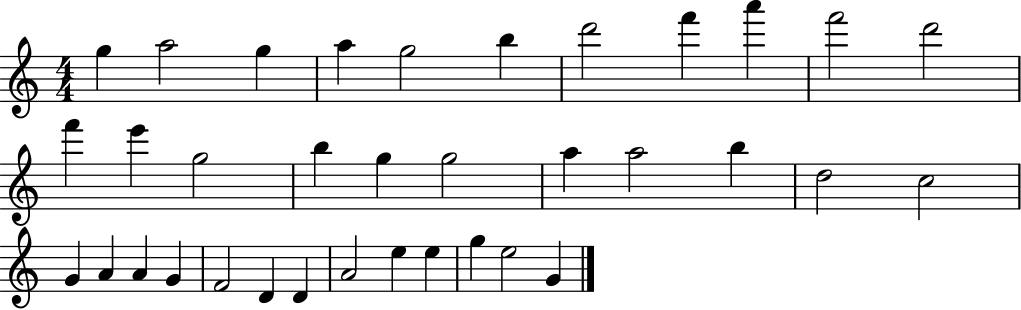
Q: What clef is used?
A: treble